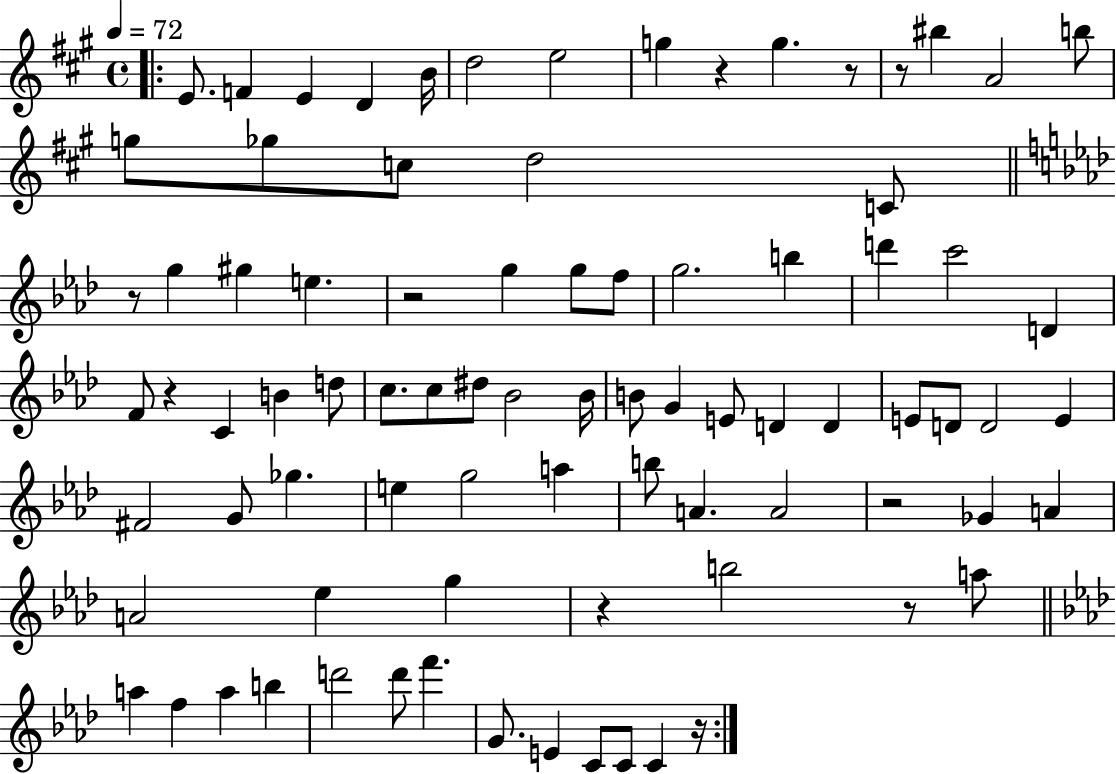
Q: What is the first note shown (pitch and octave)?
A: E4